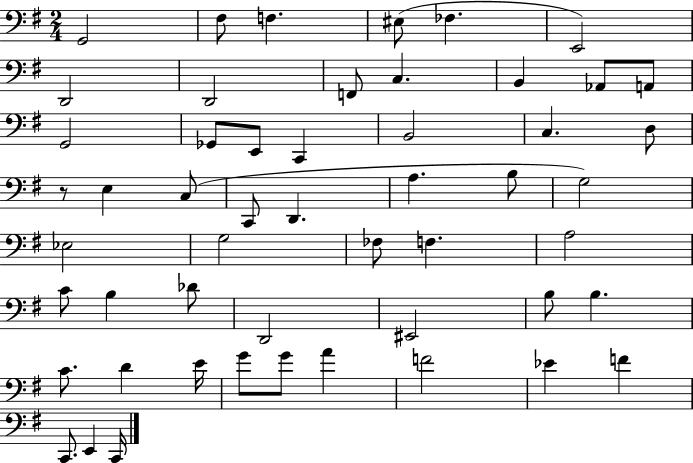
X:1
T:
M:2/4
L:1/8
K:G clef=bass
G,,4 | F, =F,3 | (^E, _F,3 | E,,4) |
D,,4 | D,,4 | =F,, C,3 | B,,2 _A,, =A,, |
G,,4 | _G,, E,, C,,2 | B,,4 | C,3 D, |
z E,2 (C, | C,, D,,3 | A,3 B, | G,4) |
_E,4 | G,4 | _F, =F,3 | A,4 |
C B,2 _D | D,,4 | ^E,,4 | B, B,3 |
C3/2 D2 E/2 | G G A2 | =F4 | _E2 =F2 |
C,,3/2 E,,2 C,,/2 |]